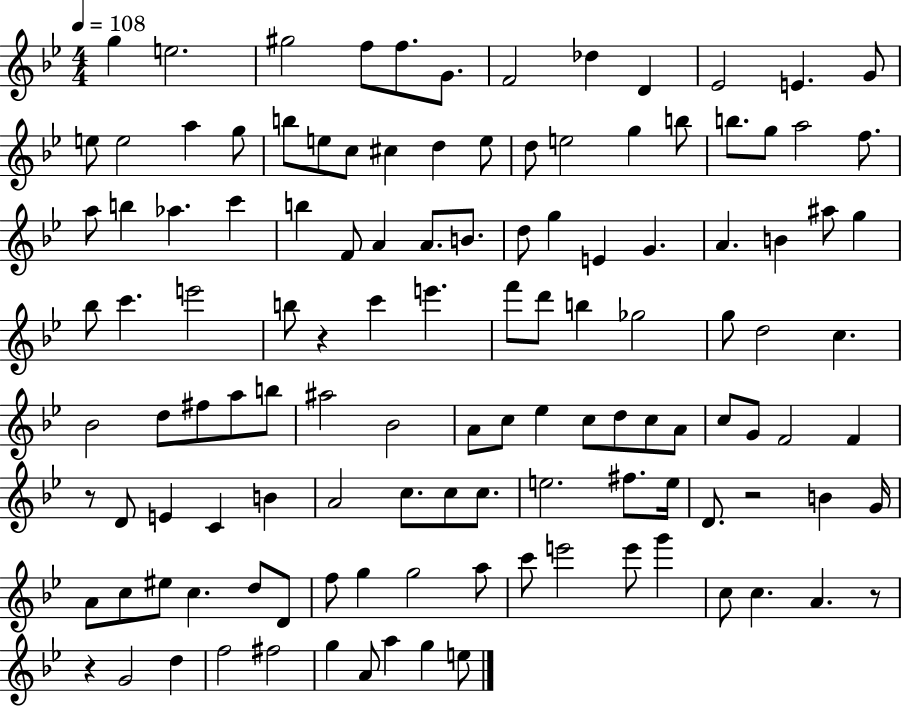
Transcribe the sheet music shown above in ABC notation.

X:1
T:
M:4/4
L:1/8
Q:1/4=108
K:Bb
g2 =e6 | ^g4 f f3/2 =G3/2 | F4 _d2 =D2 | E4 =E3 G |
=e =e4 a2 g | =b =e c ^c2 d2 =e | d =e4 g2 =b | =b3/2 g a4 f3/2 |
a =b2 _a3 c'2 | =b2 F A2 A3/2 =B3/2 | d g2 =E2 G3 | A3 =B2 ^a g2 |
b c'3 =e'4 | =b z2 c'2 =e'3 | f' d' =b2 _g4 | g d4 c3 |
B4 d ^f a =b | ^a4 B4 | A c e2 c d c A | c G F4 F2 |
z D =E2 C2 =B2 | A4 c3/2 c c3/2 | =e6 ^f3/2 =e/2 | D3/2 z4 =B2 G/2 |
A c ^e c3 d D | f g2 g4 a | c' =e'4 =e' g'2 | c c3 A3 z |
z2 G4 d2 | f4 ^f4 | g2 A a2 g2 =e |]